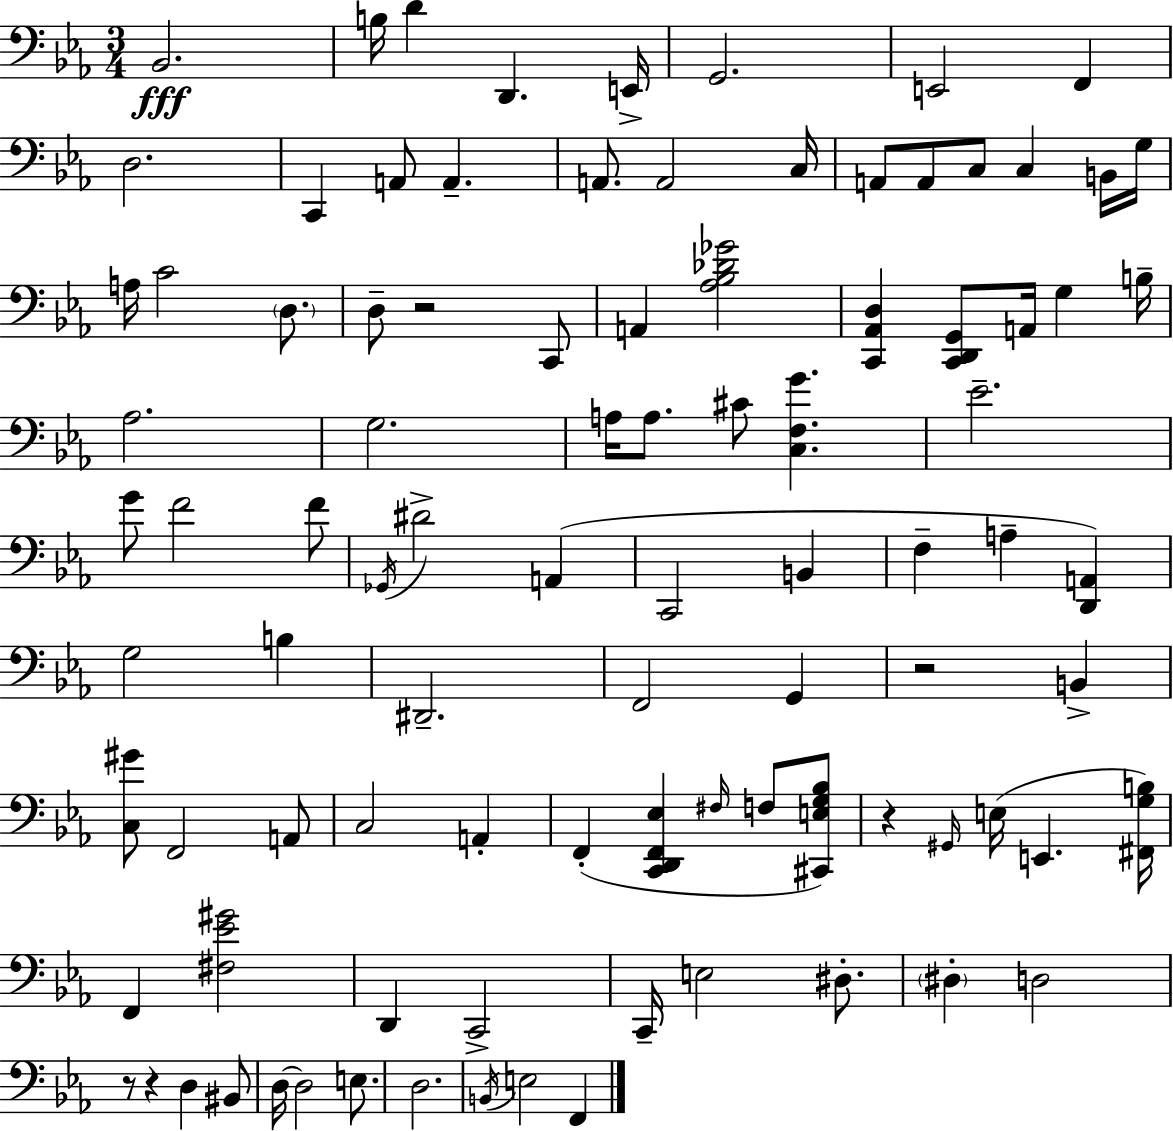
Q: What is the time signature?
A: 3/4